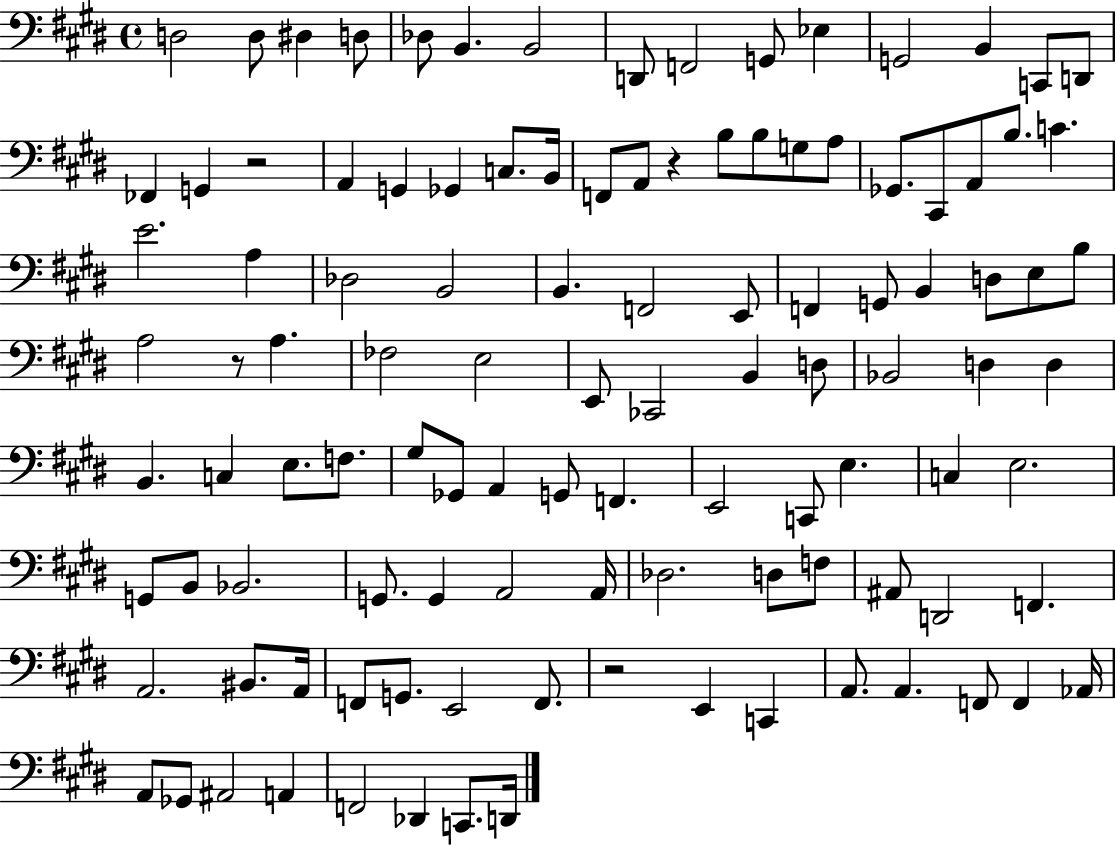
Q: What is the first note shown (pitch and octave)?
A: D3